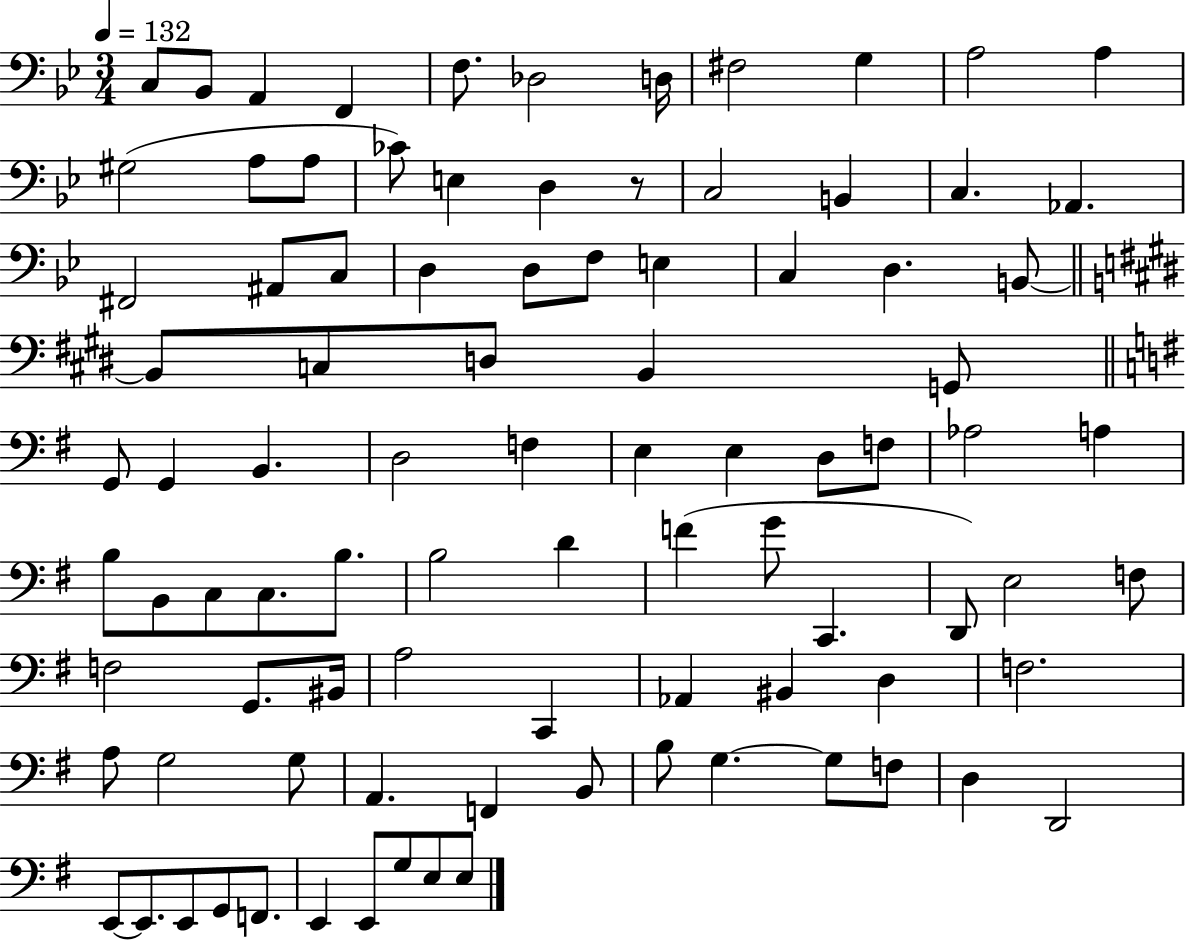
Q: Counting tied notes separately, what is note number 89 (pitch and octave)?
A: G3